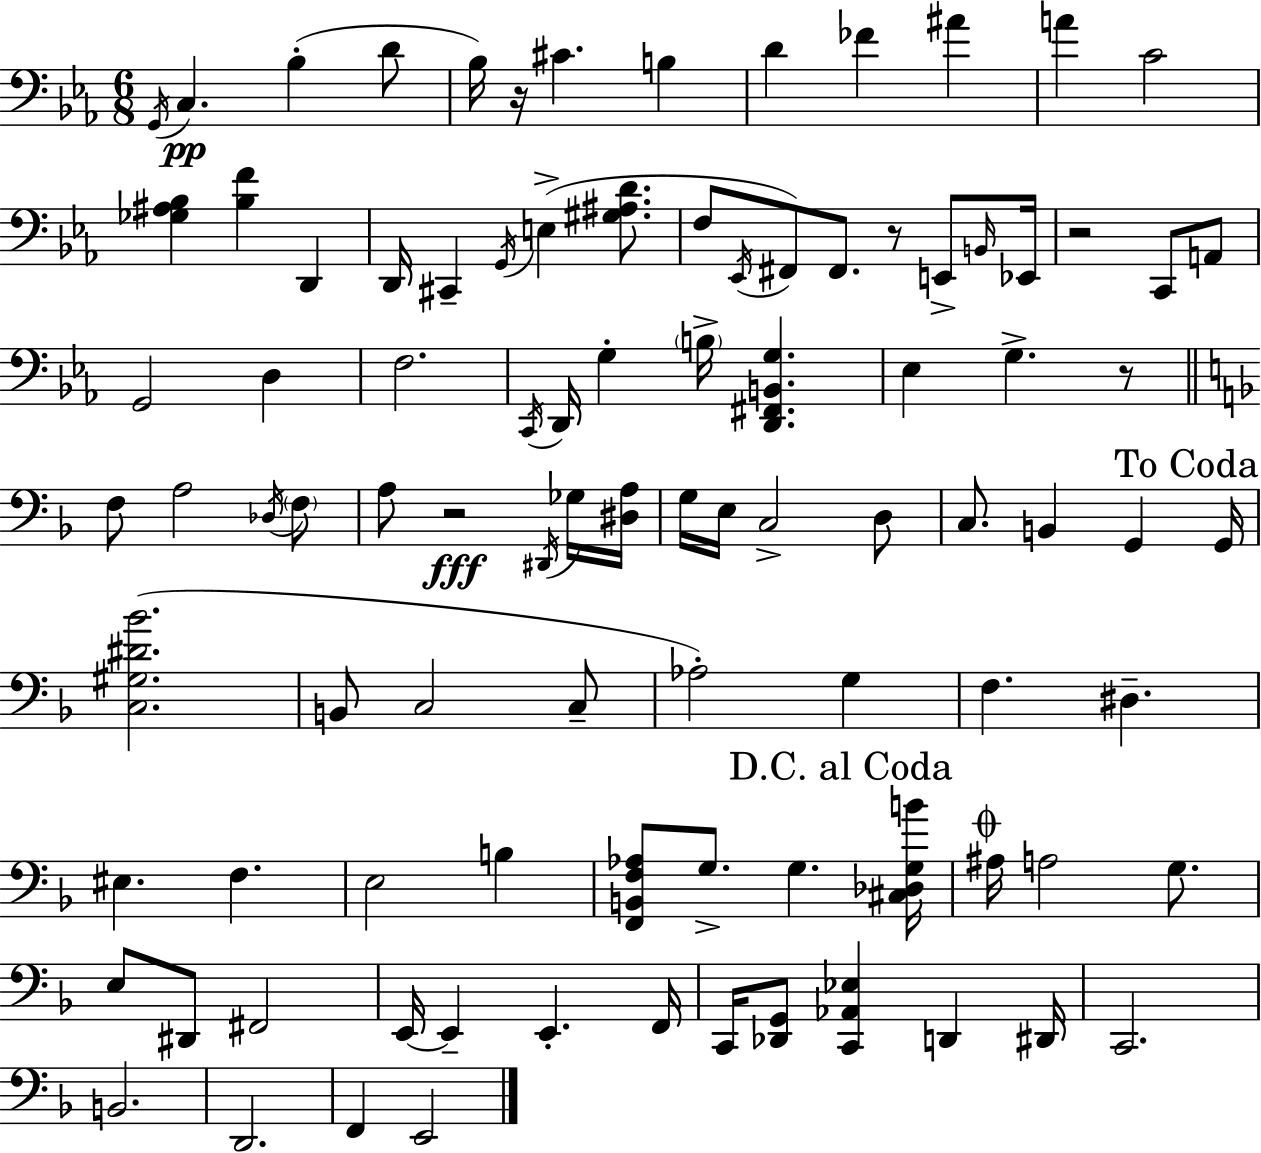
{
  \clef bass
  \numericTimeSignature
  \time 6/8
  \key c \minor
  \acciaccatura { g,16 }\pp c4. bes4-.( d'8 | bes16) r16 cis'4. b4 | d'4 fes'4 ais'4 | a'4 c'2 | \break <ges ais bes>4 <bes f'>4 d,4 | d,16 cis,4-- \acciaccatura { g,16 }( e4-> <gis ais d'>8. | f8 \acciaccatura { ees,16 }) fis,8 fis,8. r8 e,8-> \grace { b,16 } ees,16 | r2 c,8 a,8 | \break g,2 d4 | f2. | \acciaccatura { c,16 } d,16 g4-. \parenthesize b16-> <d, fis, b, g>4. | ees4 g4.-> r8 | \break \bar "||" \break \key f \major f8 a2 \acciaccatura { des16 } \parenthesize f8 | a8 r2\fff \acciaccatura { dis,16 } ges16 <dis a>16 | g16 e16 c2-> d8 | c8. b,4 g,4 g,16 | \break \once \override Score.RehearsalMark.break-visibility = #begin-of-line-invisible \once \override Score.RehearsalMark.self-alignment-X = #RIGHT \mark "To Coda" <c gis dis' bes'>2.( | b,8 c2 c8-- | aes2-.) g4 | f4. dis4.-- | \break eis4. f4. | e2 b4 | <f, b, f aes>8 g8.-> g4. <cis des g b'>16 | \once \override Score.RehearsalMark.break-visibility = #begin-of-line-invisible \once \override Score.RehearsalMark.self-alignment-X = #RIGHT \mark "D.C. al Coda" <>^\markup { \musicglyph "scripts.coda" } ais16 a2 g8. | \break e8 dis,8 fis,2 | e,16~ e,4-- e,4.-. f,16 | c,16 <des, g,>8 <c, aes, ees>4 d,4 dis,16 | c,2. | \break b,2. | d,2. | f,4 e,2 | \bar "|."
}